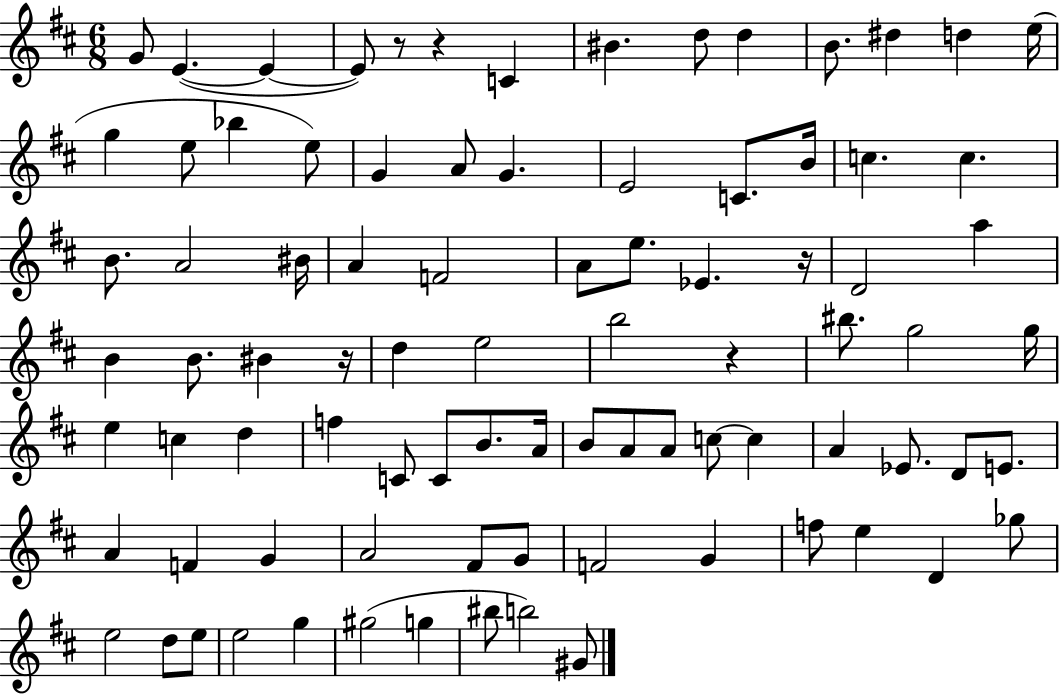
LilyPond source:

{
  \clef treble
  \numericTimeSignature
  \time 6/8
  \key d \major
  g'8 e'4.~( e'4~ | e'8) r8 r4 c'4 | bis'4. d''8 d''4 | b'8. dis''4 d''4 e''16( | \break g''4 e''8 bes''4 e''8) | g'4 a'8 g'4. | e'2 c'8. b'16 | c''4. c''4. | \break b'8. a'2 bis'16 | a'4 f'2 | a'8 e''8. ees'4. r16 | d'2 a''4 | \break b'4 b'8. bis'4 r16 | d''4 e''2 | b''2 r4 | bis''8. g''2 g''16 | \break e''4 c''4 d''4 | f''4 c'8 c'8 b'8. a'16 | b'8 a'8 a'8 c''8~ c''4 | a'4 ees'8. d'8 e'8. | \break a'4 f'4 g'4 | a'2 fis'8 g'8 | f'2 g'4 | f''8 e''4 d'4 ges''8 | \break e''2 d''8 e''8 | e''2 g''4 | gis''2( g''4 | bis''8 b''2) gis'8 | \break \bar "|."
}